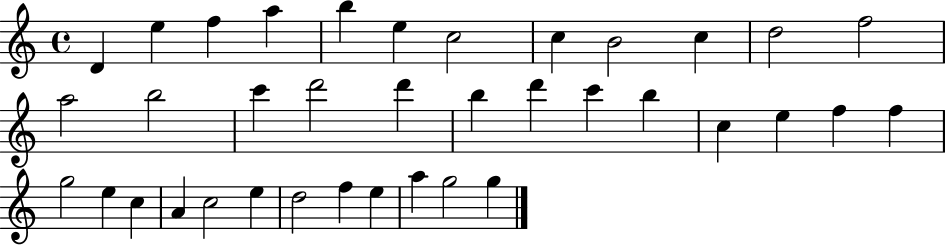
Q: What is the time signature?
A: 4/4